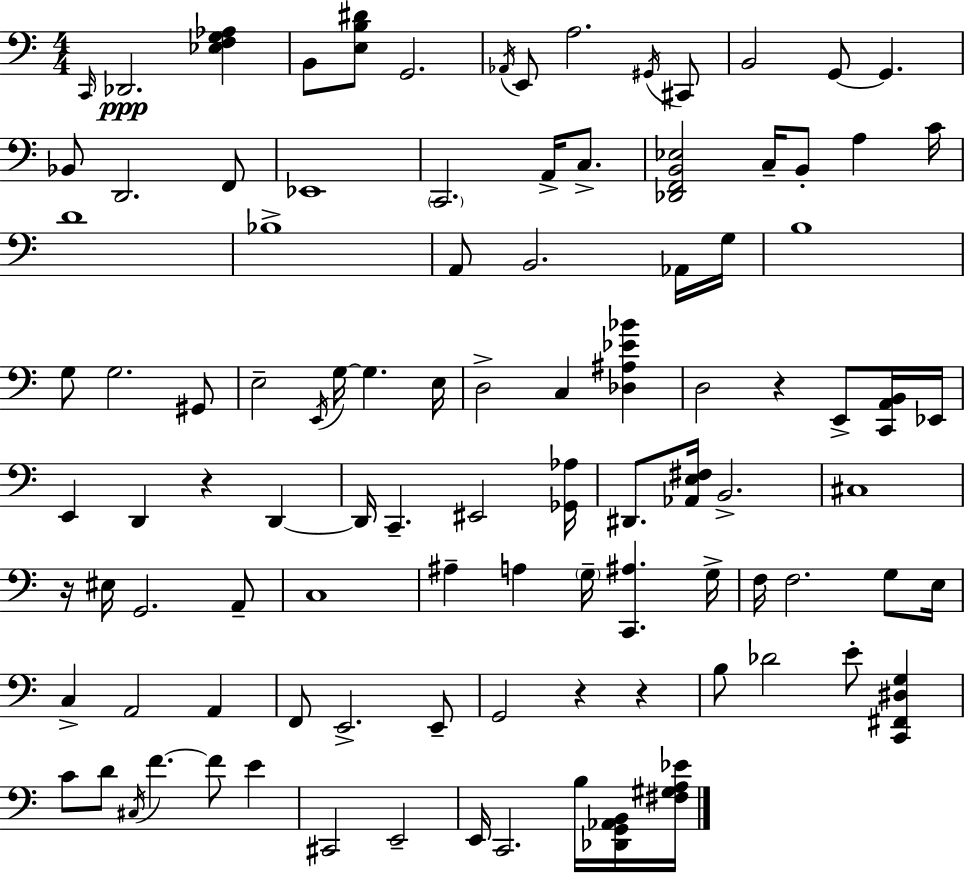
{C2/s} Db2/h. [Eb3,F3,G3,Ab3]/q B2/e [E3,B3,D#4]/e G2/h. {Ab2/s} E2/e A3/h. {G#2/s} C#2/e B2/h G2/e G2/q. Bb2/e D2/h. F2/e Eb2/w C2/h. A2/s C3/e. [Db2,F2,B2,Eb3]/h C3/s B2/e A3/q C4/s D4/w Bb3/w A2/e B2/h. Ab2/s G3/s B3/w G3/e G3/h. G#2/e E3/h {E2/s} G3/s G3/q. E3/s D3/h C3/q [Db3,A#3,Eb4,Bb4]/q D3/h R/q E2/e [C2,A2,B2]/s Eb2/s E2/q D2/q R/q D2/q D2/s C2/q. E#2/h [Gb2,Ab3]/s D#2/e. [Ab2,E3,F#3]/s B2/h. C#3/w R/s E#3/s G2/h. A2/e C3/w A#3/q A3/q G3/s [C2,A#3]/q. G3/s F3/s F3/h. G3/e E3/s C3/q A2/h A2/q F2/e E2/h. E2/e G2/h R/q R/q B3/e Db4/h E4/e [C2,F#2,D#3,G3]/q C4/e D4/e {C#3/s} F4/q. F4/e E4/q C#2/h E2/h E2/s C2/h. B3/s [Db2,G2,Ab2,B2]/s [F#3,G#3,A3,Eb4]/s